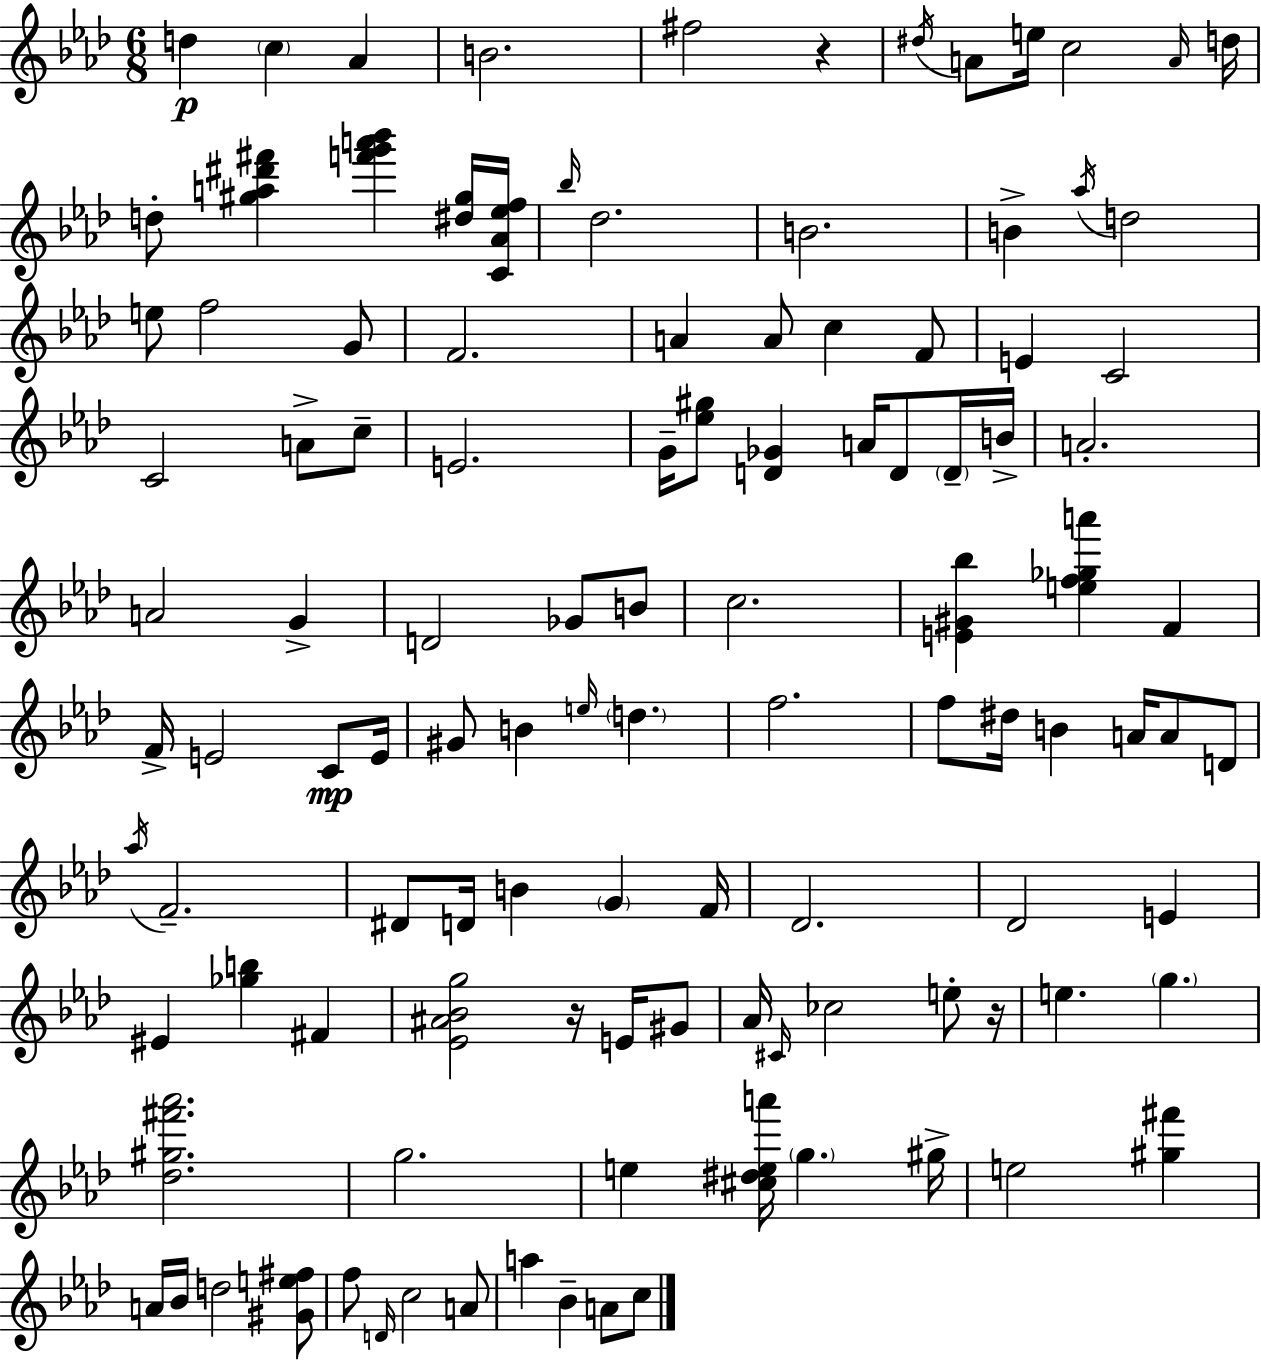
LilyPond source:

{
  \clef treble
  \numericTimeSignature
  \time 6/8
  \key f \minor
  d''4\p \parenthesize c''4 aes'4 | b'2. | fis''2 r4 | \acciaccatura { dis''16 } a'8 e''16 c''2 \grace { a'16 } d''16 | \break d''8-. <gis'' a'' dis''' fis'''>4 <f''' g''' a''' bes'''>4 <dis'' gis''>16 <c' aes' ees'' f''>16 | \grace { bes''16 } des''2. | b'2. | b'4-> \acciaccatura { aes''16 } d''2 | \break e''8 f''2 g'8 | f'2. | a'4 a'8 c''4 f'8 | e'4 c'2 | \break c'2 a'8-> c''8-- | e'2. | g'16-- <ees'' gis''>8 <d' ges'>4 a'16 d'8 \parenthesize d'16-- b'16-> | a'2.-. | \break a'2 g'4-> | d'2 ges'8 b'8 | c''2. | <e' gis' bes''>4 <e'' f'' ges'' a'''>4 f'4 | \break f'16-> e'2 c'8\mp e'16 | gis'8 b'4 \grace { e''16 } \parenthesize d''4. | f''2. | f''8 dis''16 b'4 a'16 a'8 d'8 | \break \acciaccatura { aes''16 } f'2.-- | dis'8 d'16 b'4 \parenthesize g'4 f'16 | des'2. | des'2 e'4 | \break eis'4 <ges'' b''>4 fis'4 | <ees' ais' bes' g''>2 r16 e'16 gis'8 | aes'16 \grace { cis'16 } ces''2 e''8-. r16 | e''4. \parenthesize g''4. | \break <des'' gis'' fis''' aes'''>2. | g''2. | e''4 <cis'' dis'' e'' a'''>16 \parenthesize g''4. gis''16-> | e''2 <gis'' fis'''>4 | \break a'16 bes'16 d''2 <gis' e'' fis''>8 | f''8 \grace { d'16 } c''2 a'8 | a''4 bes'4-- a'8 c''8 | \bar "|."
}